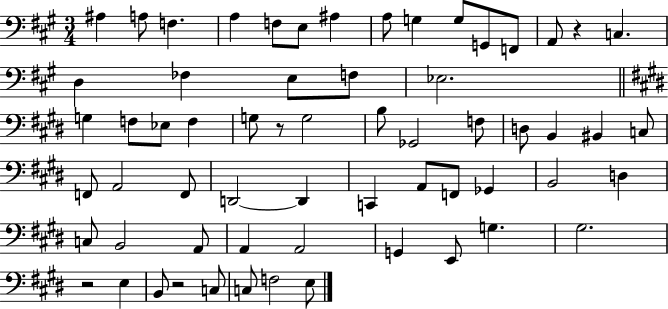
A#3/q A3/e F3/q. A3/q F3/e E3/e A#3/q A3/e G3/q G3/e G2/e F2/e A2/e R/q C3/q. D3/q Fb3/q E3/e F3/e Eb3/h. G3/q F3/e Eb3/e F3/q G3/e R/e G3/h B3/e Gb2/h F3/e D3/e B2/q B#2/q C3/e F2/e A2/h F2/e D2/h D2/q C2/q A2/e F2/e Gb2/q B2/h D3/q C3/e B2/h A2/e A2/q A2/h G2/q E2/e G3/q. G#3/h. R/h E3/q B2/e R/h C3/e C3/e F3/h E3/e